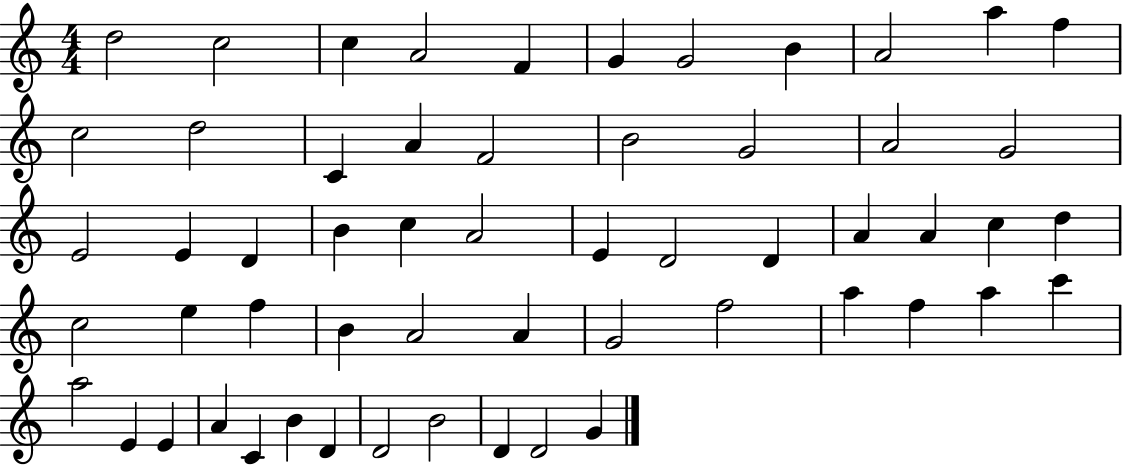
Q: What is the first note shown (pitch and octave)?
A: D5